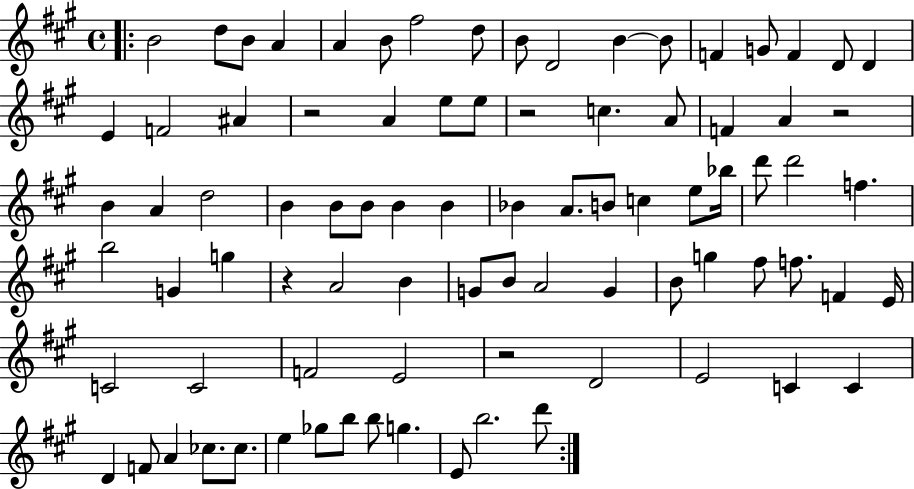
{
  \clef treble
  \time 4/4
  \defaultTimeSignature
  \key a \major
  \repeat volta 2 { \bar ".|:" b'2 d''8 b'8 a'4 | a'4 b'8 fis''2 d''8 | b'8 d'2 b'4~ b'8 | f'4 g'8 f'4 d'8 d'4 | \break e'4 f'2 ais'4 | r2 a'4 e''8 e''8 | r2 c''4. a'8 | f'4 a'4 r2 | \break b'4 a'4 d''2 | b'4 b'8 b'8 b'4 b'4 | bes'4 a'8. b'8 c''4 e''8 bes''16 | d'''8 d'''2 f''4. | \break b''2 g'4 g''4 | r4 a'2 b'4 | g'8 b'8 a'2 g'4 | b'8 g''4 fis''8 f''8. f'4 e'16 | \break c'2 c'2 | f'2 e'2 | r2 d'2 | e'2 c'4 c'4 | \break d'4 f'8 a'4 ces''8. ces''8. | e''4 ges''8 b''8 b''8 g''4. | e'8 b''2. d'''8 | }
}